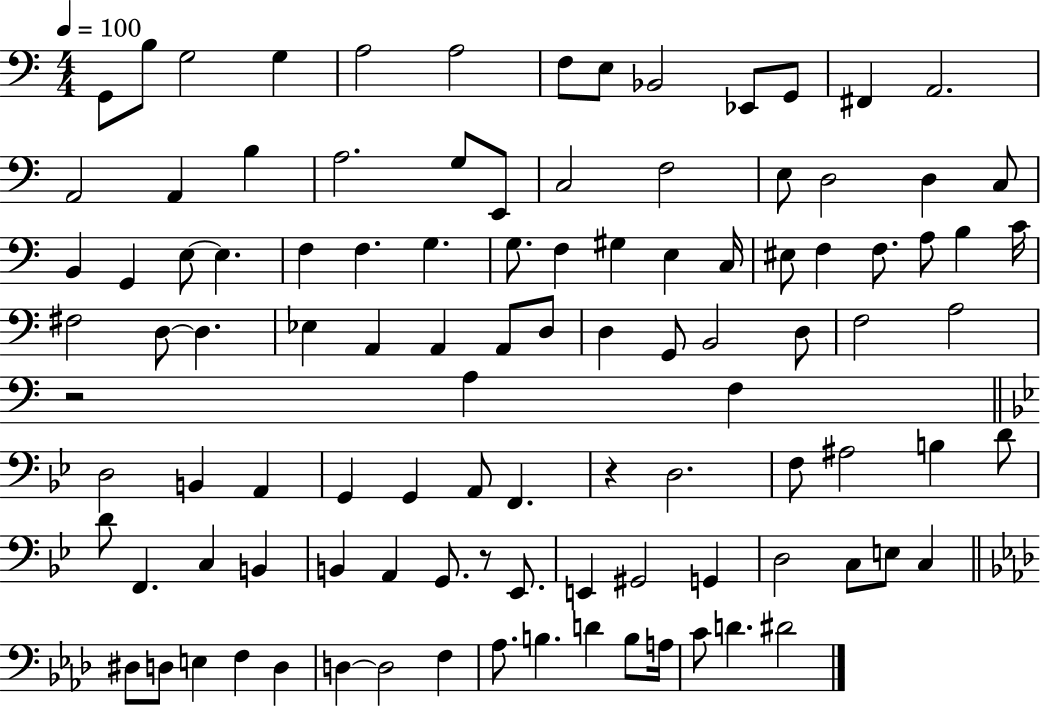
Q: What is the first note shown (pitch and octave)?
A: G2